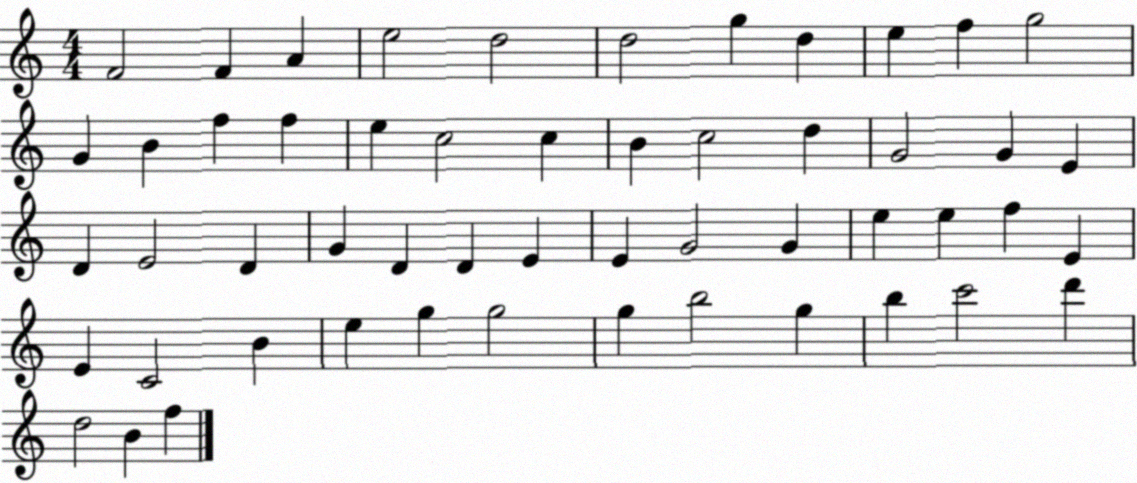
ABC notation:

X:1
T:
M:4/4
L:1/8
K:C
F4 F2 A2 | e4 d4 | d4 g2 d2 | e2 f2 g4 |
G2 B2 f2 f2 | e2 c4 c2 | B2 c4 d2 | G4 G2 E2 |
D2 E4 D2 | G2 D2 D2 E2 | E2 G4 G2 | e2 e2 f2 E2 |
E2 C4 B2 | e2 g2 g4 | g2 b4 g2 | b2 c'4 d'2 |
d4 B2 f2 |]